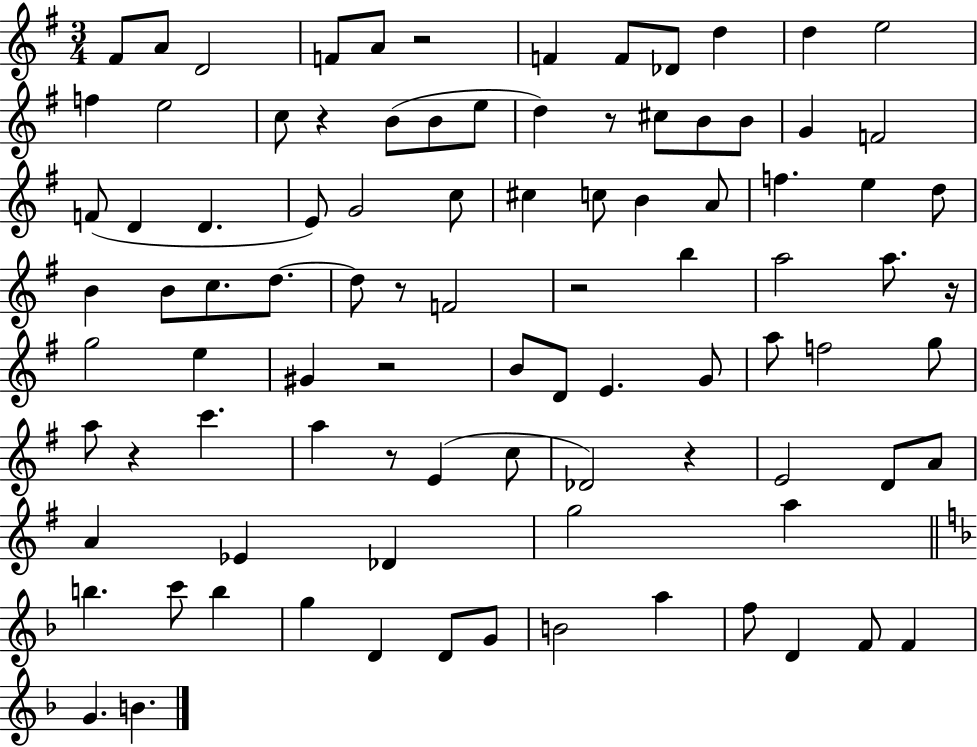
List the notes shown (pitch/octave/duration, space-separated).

F#4/e A4/e D4/h F4/e A4/e R/h F4/q F4/e Db4/e D5/q D5/q E5/h F5/q E5/h C5/e R/q B4/e B4/e E5/e D5/q R/e C#5/e B4/e B4/e G4/q F4/h F4/e D4/q D4/q. E4/e G4/h C5/e C#5/q C5/e B4/q A4/e F5/q. E5/q D5/e B4/q B4/e C5/e. D5/e. D5/e R/e F4/h R/h B5/q A5/h A5/e. R/s G5/h E5/q G#4/q R/h B4/e D4/e E4/q. G4/e A5/e F5/h G5/e A5/e R/q C6/q. A5/q R/e E4/q C5/e Db4/h R/q E4/h D4/e A4/e A4/q Eb4/q Db4/q G5/h A5/q B5/q. C6/e B5/q G5/q D4/q D4/e G4/e B4/h A5/q F5/e D4/q F4/e F4/q G4/q. B4/q.